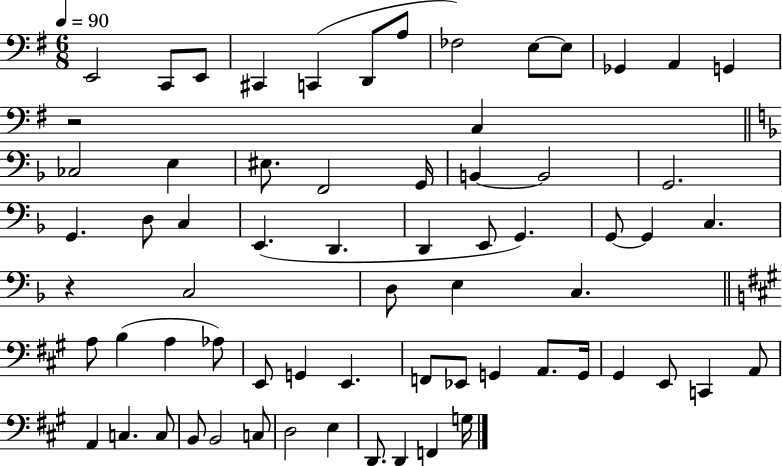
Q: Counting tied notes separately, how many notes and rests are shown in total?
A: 67